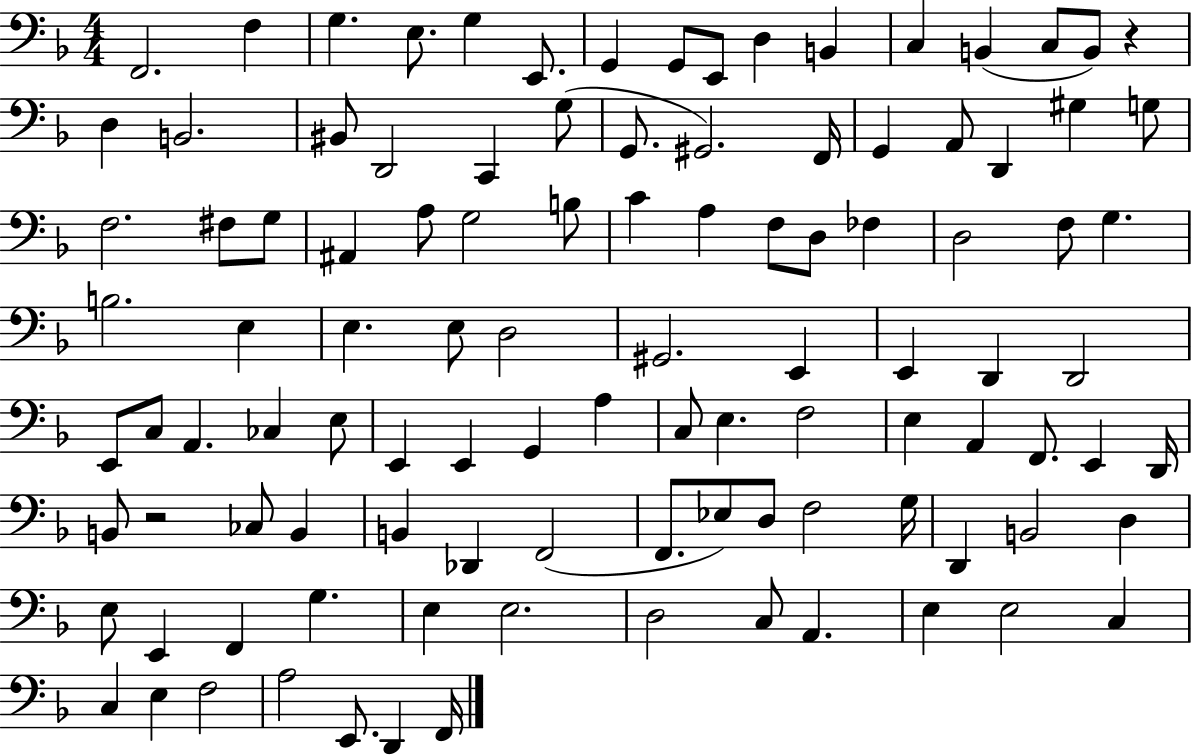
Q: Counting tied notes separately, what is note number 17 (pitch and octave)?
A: B2